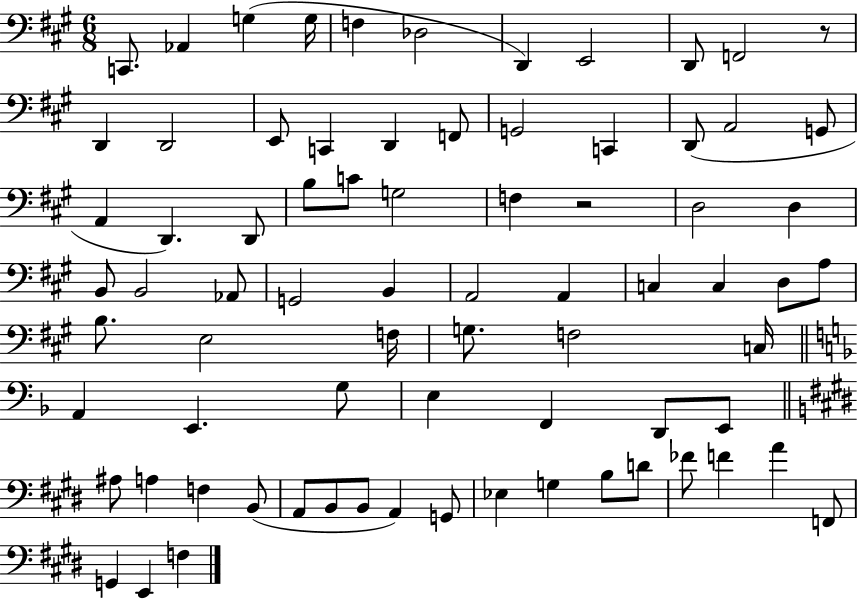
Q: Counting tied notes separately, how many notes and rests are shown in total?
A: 76